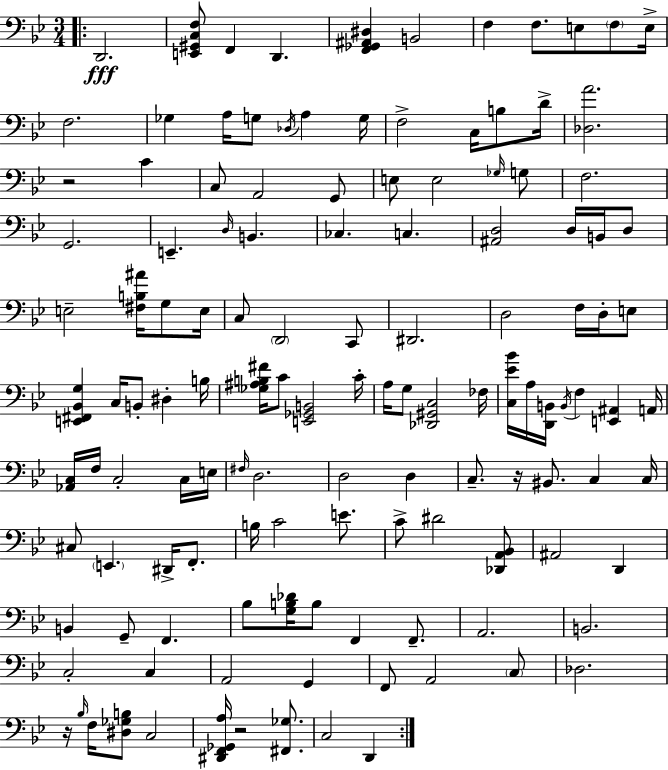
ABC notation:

X:1
T:
M:3/4
L:1/8
K:Gm clef=bass
|: !fff!D,,6 | [=E,,^G,,C,F,] F,,2 D,,3 | [F,,_G,,^A,,^D,]2 =B,,4 | F,2 F,3/2 =E, F, !accent!=E,/2 |
F,6 | _G,2 A,/2 =G, {/_D,/2} A,2 =G,/2 | !accent!F,4 C,/2 =B, !accent!D/2 | [_D,A]6 |
z4 C2 | C, A,,4 G,, | =E, =E,4 {_G,/2} =G, | F,6 |
G,,6 | !tenuto!=E,,3 {D,/2} =B,,3 | _C,3 =C,3 | [^A,,D,]4 D,/2 =B,,/2 D, |
!tenuto!=E,4 [^F,=B,^A]/2 G, =E,/2 | C, D,,4 C,, | ^D,,6 | D,4 F,/2 .D,/2 =E, |
[=E,,^F,,B,,G,]2 C,/2 .=B,, .^D,2 =B,/2 | [_G,^A,=B,^F]/2 C [=E,,_G,,=B,,]4 .C/2 | A,/2 G, [_D,,^G,,C,]4 _F,/2 | [C,EB]/2 A,/2 [D,,=B,,]/2 {/=B,,/2} F,2 [=E,,^A,,]2 =A,,/2 |
[_A,,C,]/2 F,/2 .C,4 C,/2 =E,/2 | {^F,/2} D,6 | D,4 D,2 | !tenuto!C,3/2 z/2 ^B,,3/2 C,2 C,/2 |
^C, =E,,3 !accent!^D,,/2 .F,,3/2 | =B,/2 C4 =E3/2 | !accent!C ^D4 [_D,,A,,B,,] | ^A,,4 D,,2 |
=B,,2 !tenuto!G,, F,,3 | B, [G,=B,_D]/2 =B, F,,2 !tenuto!F,,3/2 | A,,6 | =B,,6 |
.C,4 C,2 | A,,4 G,,2 | F,, A,,4 C, | _D,6 |
z/2 {B,/2} F,/2 [^D,_G,=B,] C,4 | [^D,,F,,_G,,A,]/2 z4 [^F,,_G,]3/2 | C,4 D,,2 :|